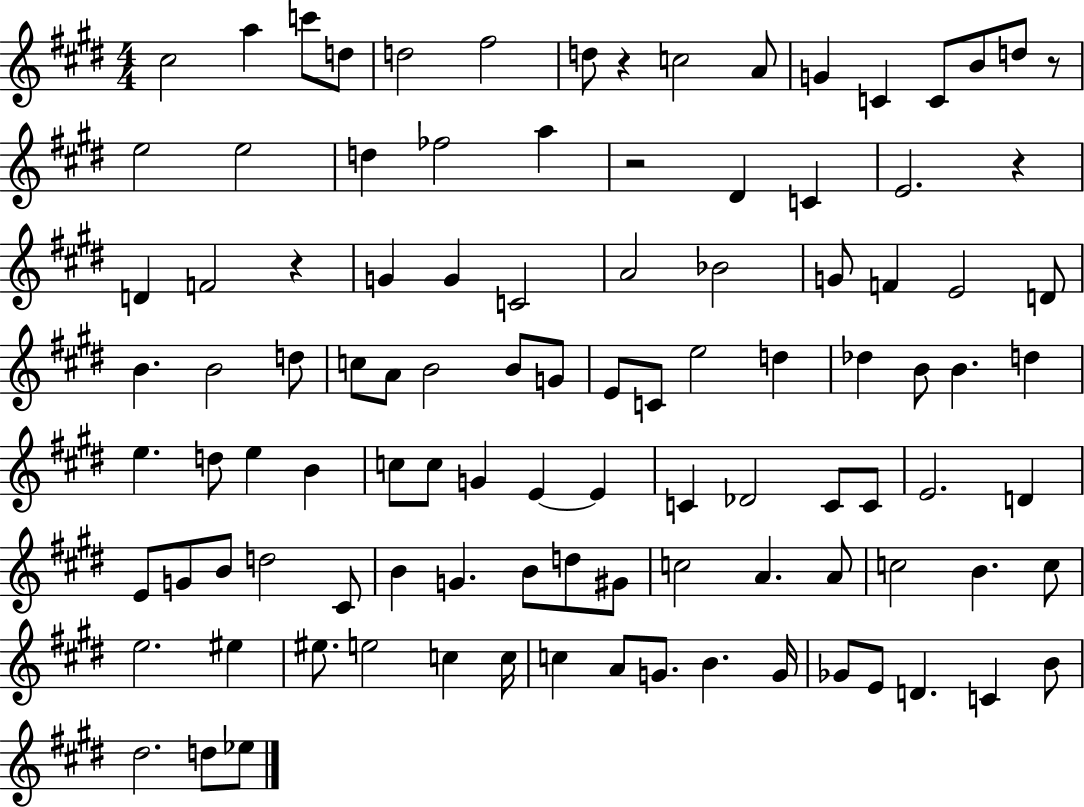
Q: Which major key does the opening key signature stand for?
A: E major